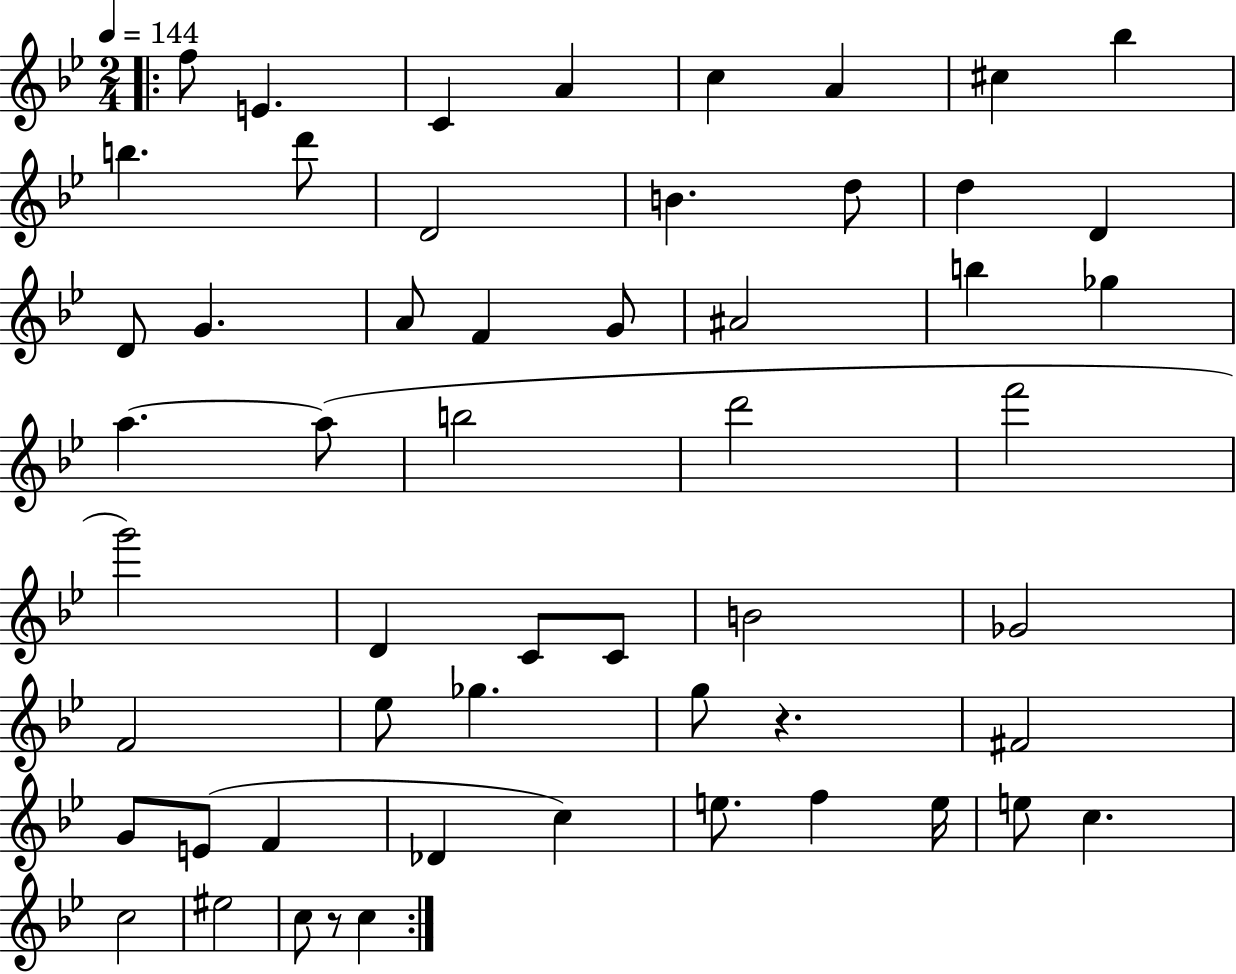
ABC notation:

X:1
T:
M:2/4
L:1/8
Q:1/4=144
K:Bb
|: f =E3 | C2 A2 | c2 A2 | ^c2 b2 |
=b3 d' | D4 | =B3 d | d2 D2 |
D G3 | A F2 G | ^A4 | =b2 _g2 |
a3- (a | =b4 | d'4 | f'4 |
g'4) | D2 C C | =B4 | _G4 |
F4 | e _g3 | g z3 | ^F4 |
G (=E F2 | _D2 c2) | =e3/2 f2 =e/2 | =e c3 |
c4 | ^e4 | c z c2 :|